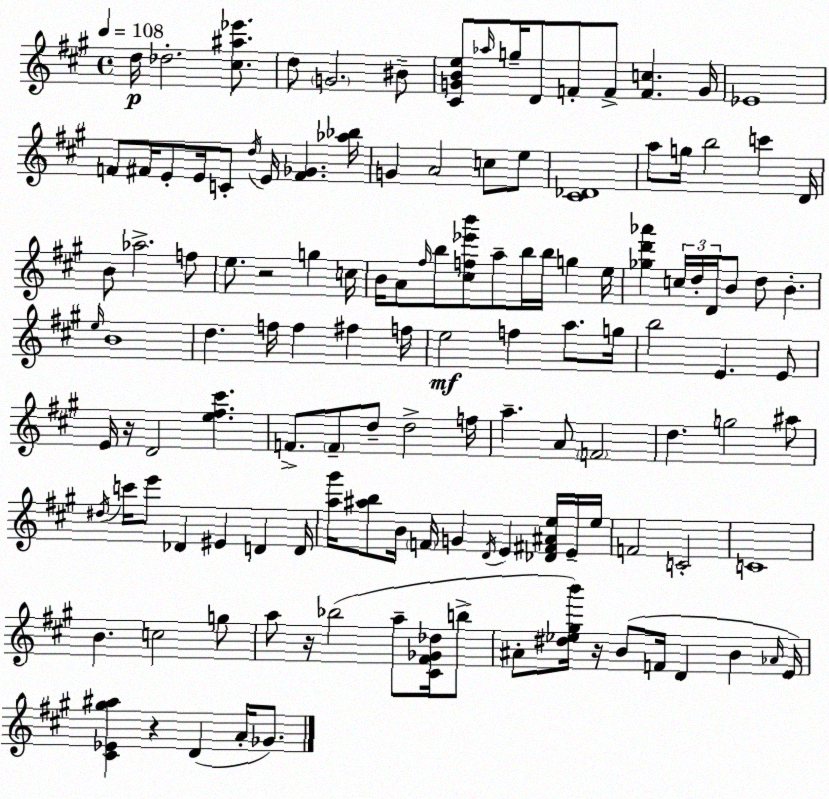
X:1
T:
M:C
L:1/8
Q:1/4=108
K:A
!p!d/2 ._d6 [c^a_e']3/2 | d =G6 !tenuto!^B | [C=GBe] {_a/2} !tenuto!=g/2 D .=F !accent!=F [=F=c]3 =G/2 | _E8 |
=F ^F/2 .E E/2 .=C {/d/2} E/2 [^F_G]3 [_a_b]/2 | =G2 A4 =c e | [C_D]8 | a =g/2 b4 =c'2 D/2 |
B !accent!_a6 =f | e3/2 z4 =g2 =c/2 | B/2 A {f/2} b [c=f_e'b'] !tenuto!a b/2 b/2 =g2 =e/2 | [_gd'_a']2 (3=c/2 .d/2 D/2 B d .B3 |
{e/2} B8 | d3 =f/2 =f2 ^f2 =f/2 | !mf!e4 =f2 a3/2 =g/2 | b4 E3 E |
E/2 z/2 D4 [efc']3 | !accent!=F3/2 !tenuto!=F !tenuto!d !accent!d4 =f/2 | !tenuto!a3 A =F4 | d3 =g4 ^a |
{/^d/2} =c'/2 e' _D2 ^E2 =D2 =D/2 | [ag']/2 [^ab] B/2 =F/2 =G2 {/D/2} E2 [_D^F^Ae]/2 !tenuto!E/2 e/2 | =F4 .=C4 | =C8 |
B3 =c4 =g | a z/2 (_b4 !tenuto!a [CF_G_d]/2 !accent!=b | .^A [^d_egb']/2) z/2 (B =F/2 =D2 B2 {_A/2} =E/2) | [C_Eg^a]2 z2 (D2 .=A/2 _G3/2) |]